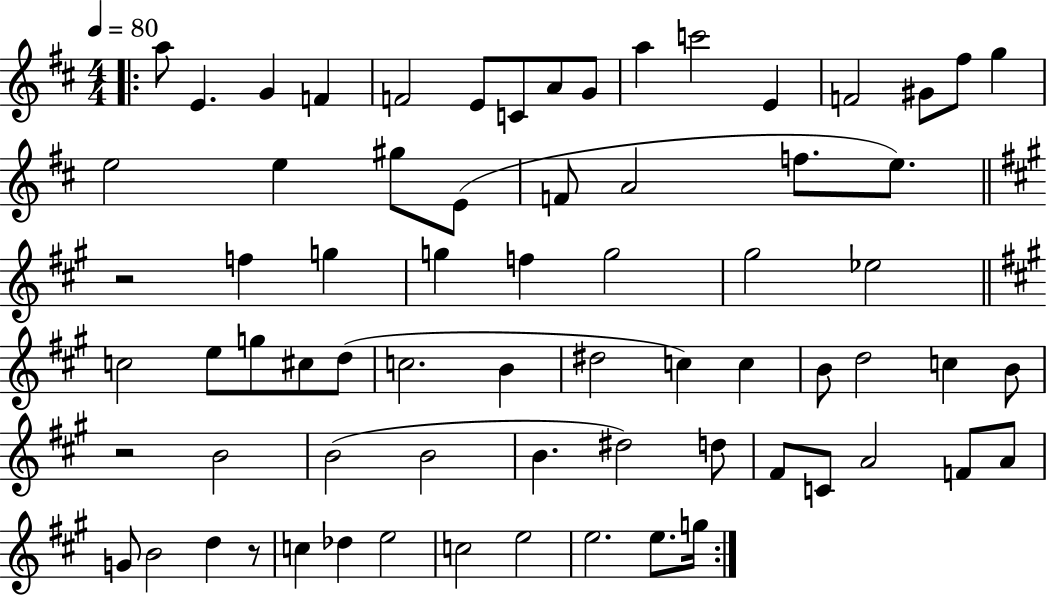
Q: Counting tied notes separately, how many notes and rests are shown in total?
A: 70